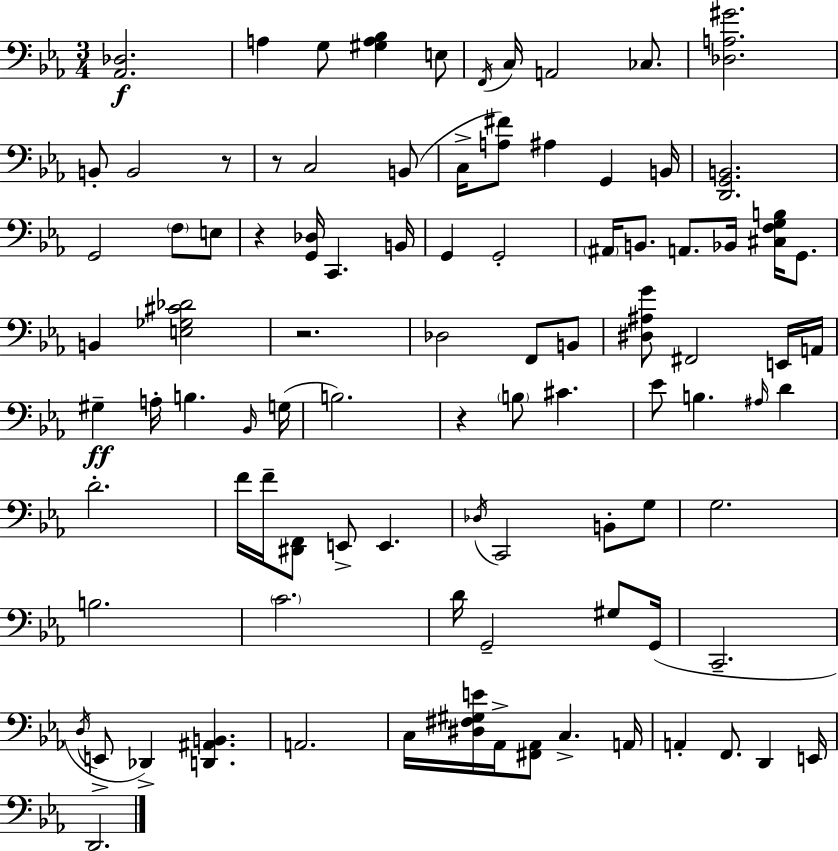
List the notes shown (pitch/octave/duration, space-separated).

[Ab2,Db3]/h. A3/q G3/e [G#3,A3,Bb3]/q E3/e {F2/s} C3/s A2/h Cb3/e. [Db3,A3,G#4]/h. B2/e B2/h R/e R/e C3/h B2/e C3/s [A3,F#4]/e A#3/q G2/q B2/s [D2,G2,B2]/h. G2/h F3/e E3/e R/q [G2,Db3]/s C2/q. B2/s G2/q G2/h A#2/s B2/e. A2/e. Bb2/s [C#3,F3,G3,B3]/s G2/e. B2/q [E3,Gb3,C#4,Db4]/h R/h. Db3/h F2/e B2/e [D#3,A#3,G4]/e F#2/h E2/s A2/s G#3/q A3/s B3/q. {Bb2/s} G3/s B3/h. R/q B3/e C#4/q. Eb4/e B3/q. {A#3/s} D4/q D4/h. F4/s F4/s [D#2,F2]/e E2/e E2/q. {Db3/s} C2/h B2/e G3/e G3/h. B3/h. C4/h. D4/s G2/h G#3/e G2/s C2/h. {D3/s} E2/e Db2/q [D2,A#2,B2]/q. A2/h. C3/s [D#3,F#3,G#3,E4]/s Ab2/s [F#2,Ab2]/e C3/q. A2/s A2/q F2/e. D2/q E2/s D2/h.